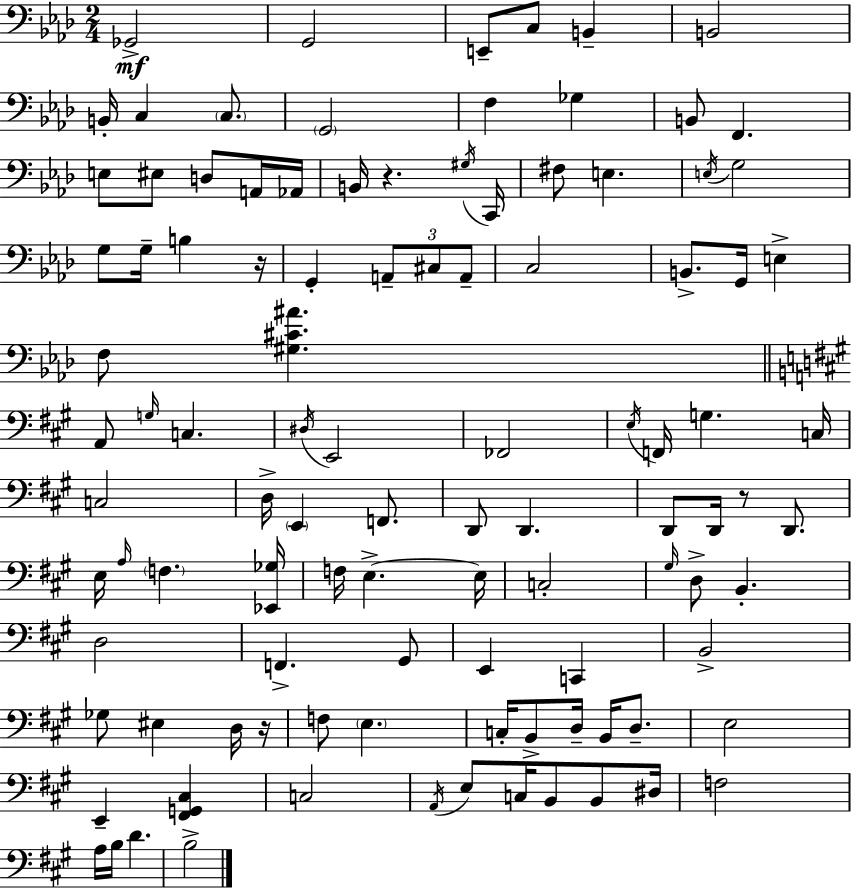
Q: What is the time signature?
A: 2/4